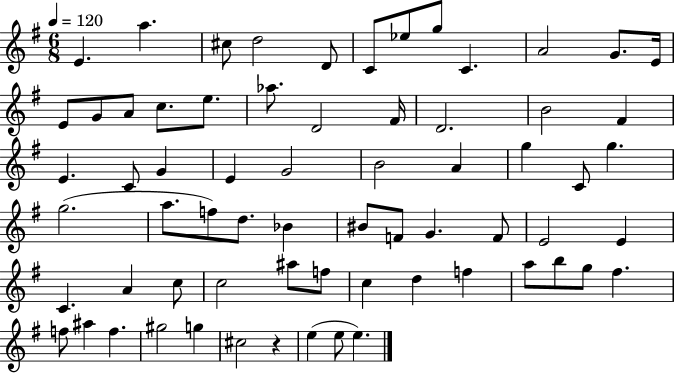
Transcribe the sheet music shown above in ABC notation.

X:1
T:
M:6/8
L:1/8
Q:1/4=120
K:G
E3 a3 | ^c d4 D | C _e g C3 | A4 G3/2 E/2 |
E G A c3/2 e3/2 | _a3/2 D4 F/2 | D6 | B4 F2 |
E3 C G2 | E2 G4 | B4 A2 | g2 C g3 |
(g6 | a3/2 =f) d3/2 _B2 | ^B =F G3 =F | E4 E2 |
C3 A2 c | c4 ^a =f | c2 d2 =f2 | a b g f3 |
=f ^a2 =f3 | ^g4 =g2 | ^c4 z2 | (e2 e e3) |]